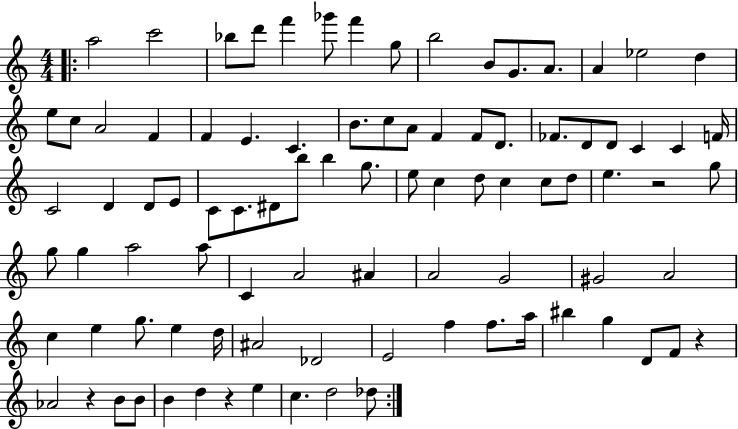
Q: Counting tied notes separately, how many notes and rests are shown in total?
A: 91